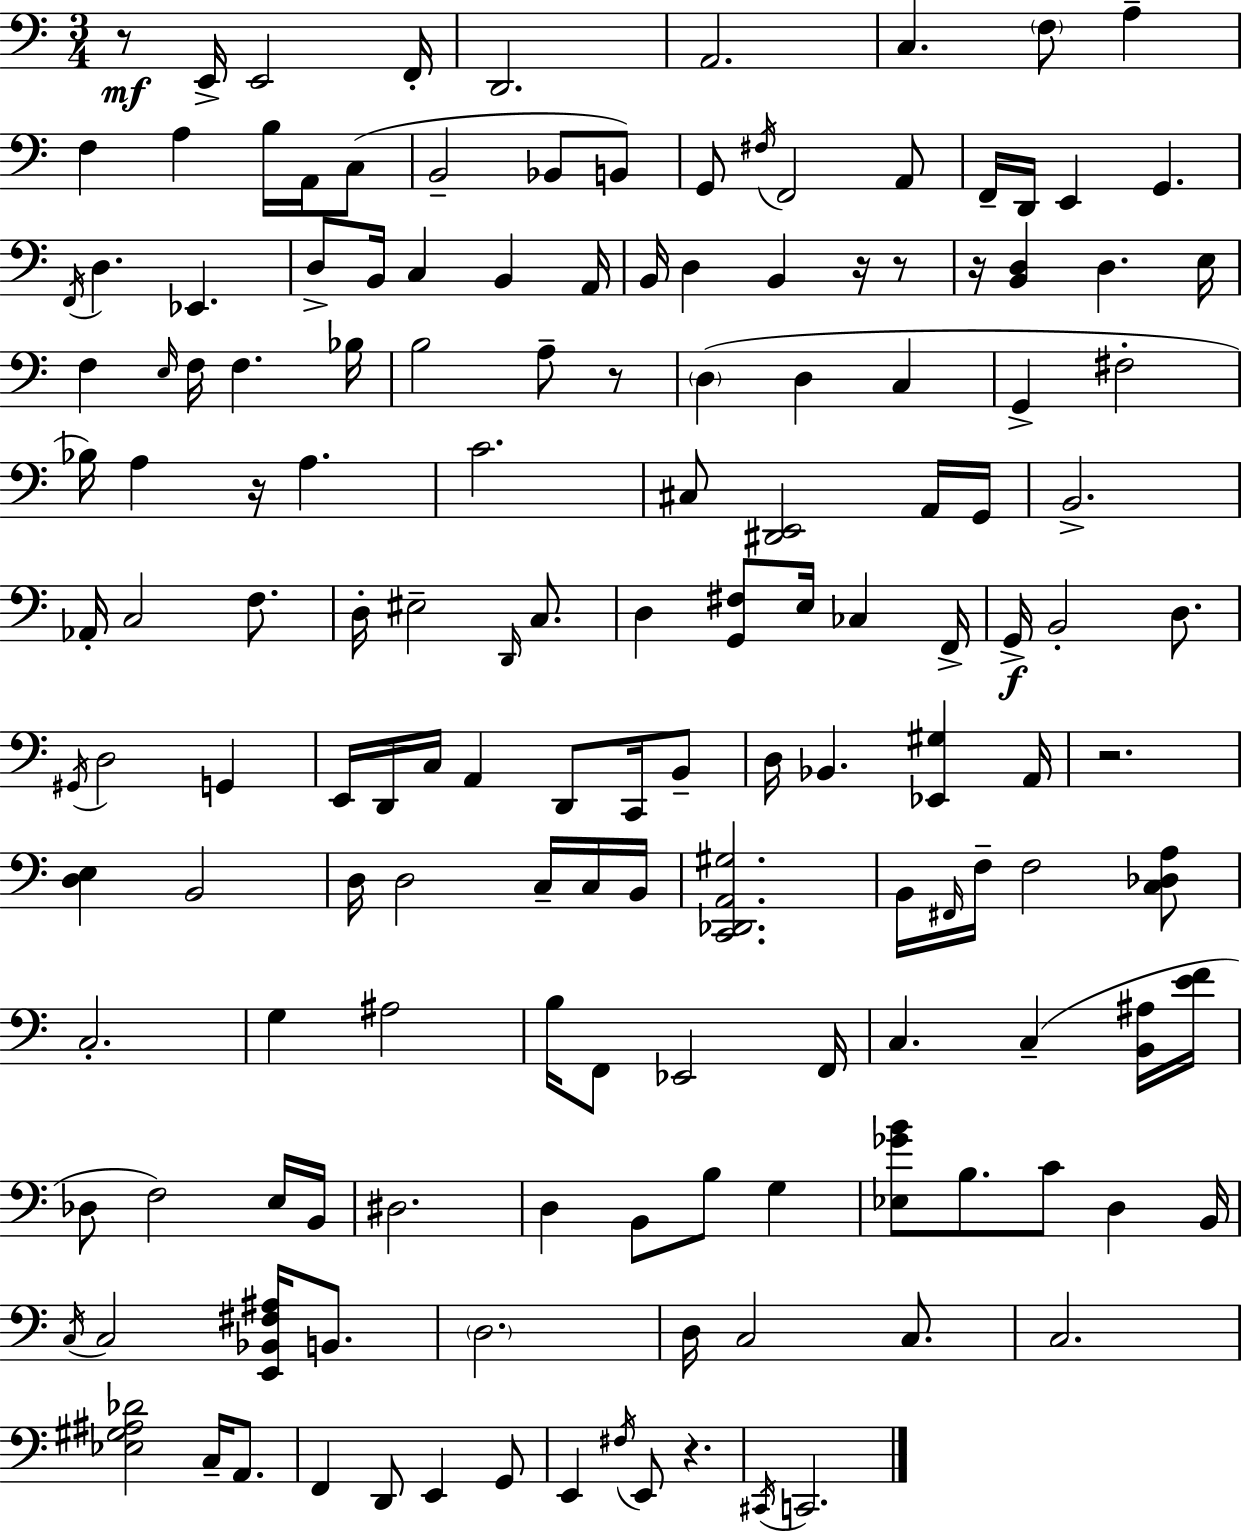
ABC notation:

X:1
T:
M:3/4
L:1/8
K:Am clef=bass
!mf!z !accent!E,,/2 E,,4 .F,,/2 | D,,6 | A,,6 | C,3 F, !tenuto!A,2 |
F,2 A,2 B,/2 A,,/2 (C, | !tenuto!B,,4 _B,, =B,,) | G,, {/^F,/2} =F,,4 A,, | !tenuto!F,,/2 D,,/2 E,,2 G,,3 |
{/F,,/2} D,3 _E,,3 | !accent!D, B,,/2 C,2 B,,2 A,,/2 | B,,/2 D,2 B,,2 z/2 z | z/2 [B,,D,]2 D,3 E,/2 |
F,2 {E,/2} F,/2 F,3 _B,/2 | B,4 !tenuto!A, z | (D,2 D,2 C,2 | !accent!G,,2 .^F,4 |
_B,/2) A,2 z/2 A,3 | C6 | ^C, [^D,,E,,]4 A,,/2 G,,/2 | !accent!B,,6 |
._A,,/2 C,4 F,3/2 | .D,/2 !tenuto!^E,4 {D,,/2} C,3/2 | D,2 [G,,^F,] E,/2 _C,2 !accent!=F,,/2 | !f!!accent!G,,/2 .B,,4 D,3/2 |
{/^G,,/2} D,4 =G,,2 | E,,/2 D,,/2 C,/2 A,,2 D,, C,,/2 !tenuto!B,, | D,/2 _B,,3 [_E,,^G,]2 A,,/2 | z6 |
[D,E,]2 B,,4 | D,/2 D,4 !tenuto!C,/2 C,/2 B,,/2 | [C,,_D,,A,,^G,]6 | B,,/2 {^F,,/2} !tenuto!=F,/2 =F,4 [C,_D,A,] |
.C,6 | G,2 ^A,4 | B,/2 F,, _E,,4 F,,/2 | C,3 (!tenuto!C,2 [B,,^A,]/2 [EF]/2 |
_D, F,4) E,/2 B,,/2 | ^D,6 | D,2 B,, B, G,2 | [_E,_GB] B,3/2 C D,2 B,,/2 |
{/C,/2} C,4 [E,,_B,,^F,^A,]/2 =B,,3/2 | D,6 | D,/2 C,4 C,3/2 | C,6 |
[_E,^G,^A,_D]4 !tenuto!C,/2 =A,,3/2 | F,,2 D,, E,,2 G,, | E,,2 {/^F,/2} E,, z3 | {/^C,,/2} =C,,6 |]